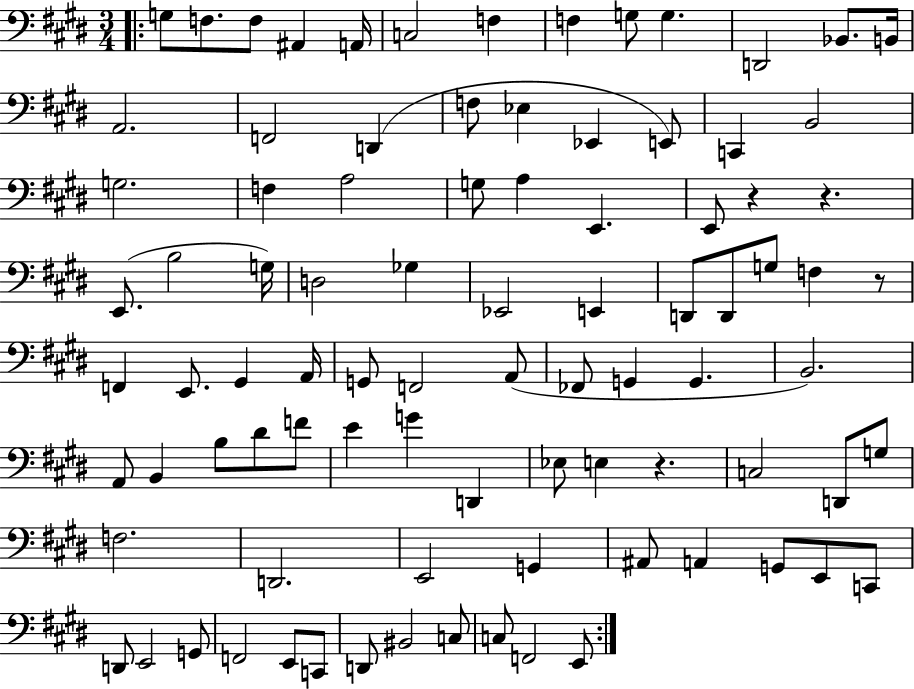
{
  \clef bass
  \numericTimeSignature
  \time 3/4
  \key e \major
  \repeat volta 2 { \bar ".|:" g8 f8. f8 ais,4 a,16 | c2 f4 | f4 g8 g4. | d,2 bes,8. b,16 | \break a,2. | f,2 d,4( | f8 ees4 ees,4 e,8) | c,4 b,2 | \break g2. | f4 a2 | g8 a4 e,4. | e,8 r4 r4. | \break e,8.( b2 g16) | d2 ges4 | ees,2 e,4 | d,8 d,8 g8 f4 r8 | \break f,4 e,8. gis,4 a,16 | g,8 f,2 a,8( | fes,8 g,4 g,4. | b,2.) | \break a,8 b,4 b8 dis'8 f'8 | e'4 g'4 d,4 | ees8 e4 r4. | c2 d,8 g8 | \break f2. | d,2. | e,2 g,4 | ais,8 a,4 g,8 e,8 c,8 | \break d,8 e,2 g,8 | f,2 e,8 c,8 | d,8 bis,2 c8 | c8 f,2 e,8 | \break }
}